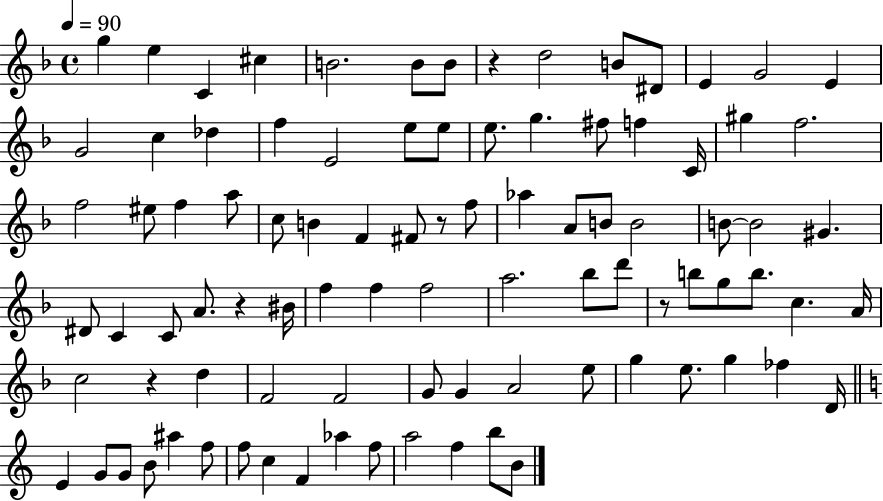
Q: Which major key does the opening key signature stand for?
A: F major